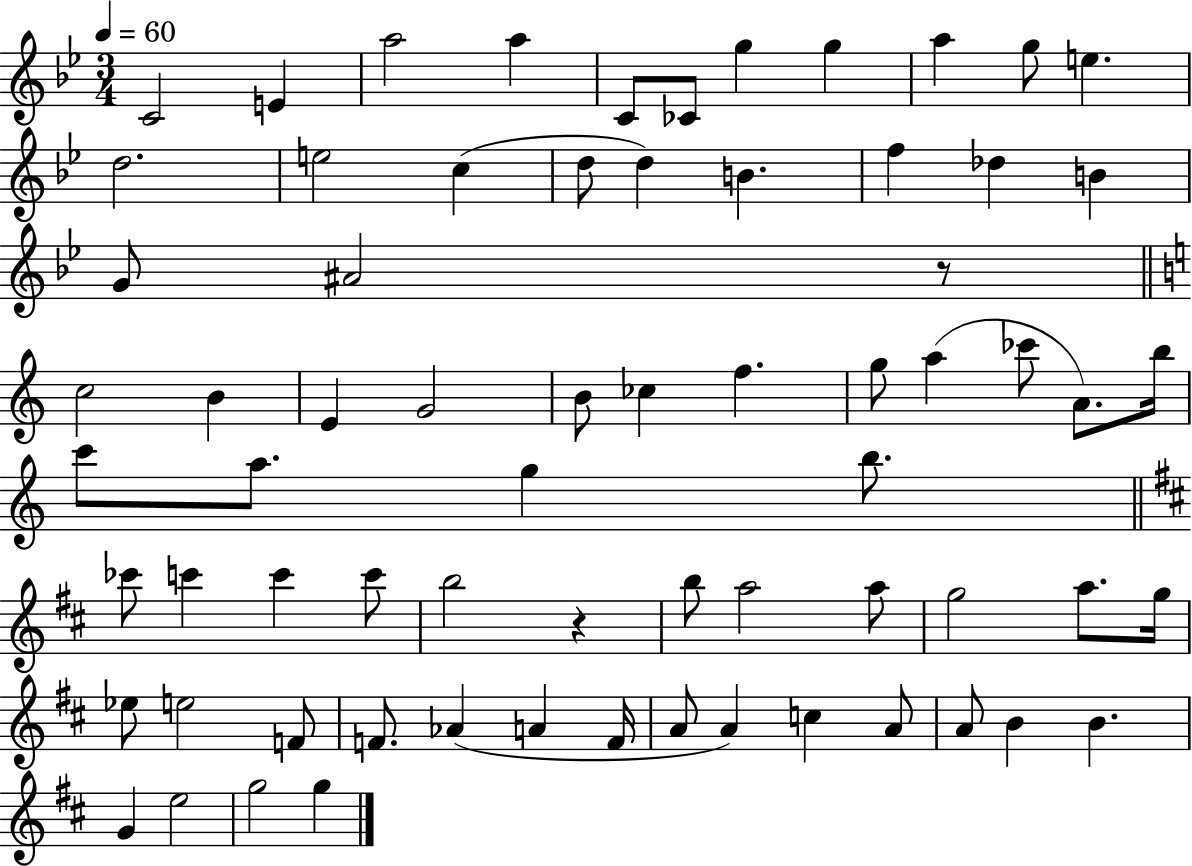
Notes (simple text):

C4/h E4/q A5/h A5/q C4/e Cb4/e G5/q G5/q A5/q G5/e E5/q. D5/h. E5/h C5/q D5/e D5/q B4/q. F5/q Db5/q B4/q G4/e A#4/h R/e C5/h B4/q E4/q G4/h B4/e Cb5/q F5/q. G5/e A5/q Cb6/e A4/e. B5/s C6/e A5/e. G5/q B5/e. Cb6/e C6/q C6/q C6/e B5/h R/q B5/e A5/h A5/e G5/h A5/e. G5/s Eb5/e E5/h F4/e F4/e. Ab4/q A4/q F4/s A4/e A4/q C5/q A4/e A4/e B4/q B4/q. G4/q E5/h G5/h G5/q